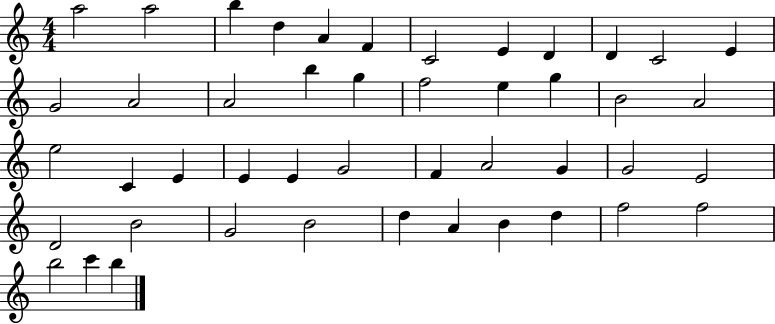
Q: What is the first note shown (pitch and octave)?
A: A5